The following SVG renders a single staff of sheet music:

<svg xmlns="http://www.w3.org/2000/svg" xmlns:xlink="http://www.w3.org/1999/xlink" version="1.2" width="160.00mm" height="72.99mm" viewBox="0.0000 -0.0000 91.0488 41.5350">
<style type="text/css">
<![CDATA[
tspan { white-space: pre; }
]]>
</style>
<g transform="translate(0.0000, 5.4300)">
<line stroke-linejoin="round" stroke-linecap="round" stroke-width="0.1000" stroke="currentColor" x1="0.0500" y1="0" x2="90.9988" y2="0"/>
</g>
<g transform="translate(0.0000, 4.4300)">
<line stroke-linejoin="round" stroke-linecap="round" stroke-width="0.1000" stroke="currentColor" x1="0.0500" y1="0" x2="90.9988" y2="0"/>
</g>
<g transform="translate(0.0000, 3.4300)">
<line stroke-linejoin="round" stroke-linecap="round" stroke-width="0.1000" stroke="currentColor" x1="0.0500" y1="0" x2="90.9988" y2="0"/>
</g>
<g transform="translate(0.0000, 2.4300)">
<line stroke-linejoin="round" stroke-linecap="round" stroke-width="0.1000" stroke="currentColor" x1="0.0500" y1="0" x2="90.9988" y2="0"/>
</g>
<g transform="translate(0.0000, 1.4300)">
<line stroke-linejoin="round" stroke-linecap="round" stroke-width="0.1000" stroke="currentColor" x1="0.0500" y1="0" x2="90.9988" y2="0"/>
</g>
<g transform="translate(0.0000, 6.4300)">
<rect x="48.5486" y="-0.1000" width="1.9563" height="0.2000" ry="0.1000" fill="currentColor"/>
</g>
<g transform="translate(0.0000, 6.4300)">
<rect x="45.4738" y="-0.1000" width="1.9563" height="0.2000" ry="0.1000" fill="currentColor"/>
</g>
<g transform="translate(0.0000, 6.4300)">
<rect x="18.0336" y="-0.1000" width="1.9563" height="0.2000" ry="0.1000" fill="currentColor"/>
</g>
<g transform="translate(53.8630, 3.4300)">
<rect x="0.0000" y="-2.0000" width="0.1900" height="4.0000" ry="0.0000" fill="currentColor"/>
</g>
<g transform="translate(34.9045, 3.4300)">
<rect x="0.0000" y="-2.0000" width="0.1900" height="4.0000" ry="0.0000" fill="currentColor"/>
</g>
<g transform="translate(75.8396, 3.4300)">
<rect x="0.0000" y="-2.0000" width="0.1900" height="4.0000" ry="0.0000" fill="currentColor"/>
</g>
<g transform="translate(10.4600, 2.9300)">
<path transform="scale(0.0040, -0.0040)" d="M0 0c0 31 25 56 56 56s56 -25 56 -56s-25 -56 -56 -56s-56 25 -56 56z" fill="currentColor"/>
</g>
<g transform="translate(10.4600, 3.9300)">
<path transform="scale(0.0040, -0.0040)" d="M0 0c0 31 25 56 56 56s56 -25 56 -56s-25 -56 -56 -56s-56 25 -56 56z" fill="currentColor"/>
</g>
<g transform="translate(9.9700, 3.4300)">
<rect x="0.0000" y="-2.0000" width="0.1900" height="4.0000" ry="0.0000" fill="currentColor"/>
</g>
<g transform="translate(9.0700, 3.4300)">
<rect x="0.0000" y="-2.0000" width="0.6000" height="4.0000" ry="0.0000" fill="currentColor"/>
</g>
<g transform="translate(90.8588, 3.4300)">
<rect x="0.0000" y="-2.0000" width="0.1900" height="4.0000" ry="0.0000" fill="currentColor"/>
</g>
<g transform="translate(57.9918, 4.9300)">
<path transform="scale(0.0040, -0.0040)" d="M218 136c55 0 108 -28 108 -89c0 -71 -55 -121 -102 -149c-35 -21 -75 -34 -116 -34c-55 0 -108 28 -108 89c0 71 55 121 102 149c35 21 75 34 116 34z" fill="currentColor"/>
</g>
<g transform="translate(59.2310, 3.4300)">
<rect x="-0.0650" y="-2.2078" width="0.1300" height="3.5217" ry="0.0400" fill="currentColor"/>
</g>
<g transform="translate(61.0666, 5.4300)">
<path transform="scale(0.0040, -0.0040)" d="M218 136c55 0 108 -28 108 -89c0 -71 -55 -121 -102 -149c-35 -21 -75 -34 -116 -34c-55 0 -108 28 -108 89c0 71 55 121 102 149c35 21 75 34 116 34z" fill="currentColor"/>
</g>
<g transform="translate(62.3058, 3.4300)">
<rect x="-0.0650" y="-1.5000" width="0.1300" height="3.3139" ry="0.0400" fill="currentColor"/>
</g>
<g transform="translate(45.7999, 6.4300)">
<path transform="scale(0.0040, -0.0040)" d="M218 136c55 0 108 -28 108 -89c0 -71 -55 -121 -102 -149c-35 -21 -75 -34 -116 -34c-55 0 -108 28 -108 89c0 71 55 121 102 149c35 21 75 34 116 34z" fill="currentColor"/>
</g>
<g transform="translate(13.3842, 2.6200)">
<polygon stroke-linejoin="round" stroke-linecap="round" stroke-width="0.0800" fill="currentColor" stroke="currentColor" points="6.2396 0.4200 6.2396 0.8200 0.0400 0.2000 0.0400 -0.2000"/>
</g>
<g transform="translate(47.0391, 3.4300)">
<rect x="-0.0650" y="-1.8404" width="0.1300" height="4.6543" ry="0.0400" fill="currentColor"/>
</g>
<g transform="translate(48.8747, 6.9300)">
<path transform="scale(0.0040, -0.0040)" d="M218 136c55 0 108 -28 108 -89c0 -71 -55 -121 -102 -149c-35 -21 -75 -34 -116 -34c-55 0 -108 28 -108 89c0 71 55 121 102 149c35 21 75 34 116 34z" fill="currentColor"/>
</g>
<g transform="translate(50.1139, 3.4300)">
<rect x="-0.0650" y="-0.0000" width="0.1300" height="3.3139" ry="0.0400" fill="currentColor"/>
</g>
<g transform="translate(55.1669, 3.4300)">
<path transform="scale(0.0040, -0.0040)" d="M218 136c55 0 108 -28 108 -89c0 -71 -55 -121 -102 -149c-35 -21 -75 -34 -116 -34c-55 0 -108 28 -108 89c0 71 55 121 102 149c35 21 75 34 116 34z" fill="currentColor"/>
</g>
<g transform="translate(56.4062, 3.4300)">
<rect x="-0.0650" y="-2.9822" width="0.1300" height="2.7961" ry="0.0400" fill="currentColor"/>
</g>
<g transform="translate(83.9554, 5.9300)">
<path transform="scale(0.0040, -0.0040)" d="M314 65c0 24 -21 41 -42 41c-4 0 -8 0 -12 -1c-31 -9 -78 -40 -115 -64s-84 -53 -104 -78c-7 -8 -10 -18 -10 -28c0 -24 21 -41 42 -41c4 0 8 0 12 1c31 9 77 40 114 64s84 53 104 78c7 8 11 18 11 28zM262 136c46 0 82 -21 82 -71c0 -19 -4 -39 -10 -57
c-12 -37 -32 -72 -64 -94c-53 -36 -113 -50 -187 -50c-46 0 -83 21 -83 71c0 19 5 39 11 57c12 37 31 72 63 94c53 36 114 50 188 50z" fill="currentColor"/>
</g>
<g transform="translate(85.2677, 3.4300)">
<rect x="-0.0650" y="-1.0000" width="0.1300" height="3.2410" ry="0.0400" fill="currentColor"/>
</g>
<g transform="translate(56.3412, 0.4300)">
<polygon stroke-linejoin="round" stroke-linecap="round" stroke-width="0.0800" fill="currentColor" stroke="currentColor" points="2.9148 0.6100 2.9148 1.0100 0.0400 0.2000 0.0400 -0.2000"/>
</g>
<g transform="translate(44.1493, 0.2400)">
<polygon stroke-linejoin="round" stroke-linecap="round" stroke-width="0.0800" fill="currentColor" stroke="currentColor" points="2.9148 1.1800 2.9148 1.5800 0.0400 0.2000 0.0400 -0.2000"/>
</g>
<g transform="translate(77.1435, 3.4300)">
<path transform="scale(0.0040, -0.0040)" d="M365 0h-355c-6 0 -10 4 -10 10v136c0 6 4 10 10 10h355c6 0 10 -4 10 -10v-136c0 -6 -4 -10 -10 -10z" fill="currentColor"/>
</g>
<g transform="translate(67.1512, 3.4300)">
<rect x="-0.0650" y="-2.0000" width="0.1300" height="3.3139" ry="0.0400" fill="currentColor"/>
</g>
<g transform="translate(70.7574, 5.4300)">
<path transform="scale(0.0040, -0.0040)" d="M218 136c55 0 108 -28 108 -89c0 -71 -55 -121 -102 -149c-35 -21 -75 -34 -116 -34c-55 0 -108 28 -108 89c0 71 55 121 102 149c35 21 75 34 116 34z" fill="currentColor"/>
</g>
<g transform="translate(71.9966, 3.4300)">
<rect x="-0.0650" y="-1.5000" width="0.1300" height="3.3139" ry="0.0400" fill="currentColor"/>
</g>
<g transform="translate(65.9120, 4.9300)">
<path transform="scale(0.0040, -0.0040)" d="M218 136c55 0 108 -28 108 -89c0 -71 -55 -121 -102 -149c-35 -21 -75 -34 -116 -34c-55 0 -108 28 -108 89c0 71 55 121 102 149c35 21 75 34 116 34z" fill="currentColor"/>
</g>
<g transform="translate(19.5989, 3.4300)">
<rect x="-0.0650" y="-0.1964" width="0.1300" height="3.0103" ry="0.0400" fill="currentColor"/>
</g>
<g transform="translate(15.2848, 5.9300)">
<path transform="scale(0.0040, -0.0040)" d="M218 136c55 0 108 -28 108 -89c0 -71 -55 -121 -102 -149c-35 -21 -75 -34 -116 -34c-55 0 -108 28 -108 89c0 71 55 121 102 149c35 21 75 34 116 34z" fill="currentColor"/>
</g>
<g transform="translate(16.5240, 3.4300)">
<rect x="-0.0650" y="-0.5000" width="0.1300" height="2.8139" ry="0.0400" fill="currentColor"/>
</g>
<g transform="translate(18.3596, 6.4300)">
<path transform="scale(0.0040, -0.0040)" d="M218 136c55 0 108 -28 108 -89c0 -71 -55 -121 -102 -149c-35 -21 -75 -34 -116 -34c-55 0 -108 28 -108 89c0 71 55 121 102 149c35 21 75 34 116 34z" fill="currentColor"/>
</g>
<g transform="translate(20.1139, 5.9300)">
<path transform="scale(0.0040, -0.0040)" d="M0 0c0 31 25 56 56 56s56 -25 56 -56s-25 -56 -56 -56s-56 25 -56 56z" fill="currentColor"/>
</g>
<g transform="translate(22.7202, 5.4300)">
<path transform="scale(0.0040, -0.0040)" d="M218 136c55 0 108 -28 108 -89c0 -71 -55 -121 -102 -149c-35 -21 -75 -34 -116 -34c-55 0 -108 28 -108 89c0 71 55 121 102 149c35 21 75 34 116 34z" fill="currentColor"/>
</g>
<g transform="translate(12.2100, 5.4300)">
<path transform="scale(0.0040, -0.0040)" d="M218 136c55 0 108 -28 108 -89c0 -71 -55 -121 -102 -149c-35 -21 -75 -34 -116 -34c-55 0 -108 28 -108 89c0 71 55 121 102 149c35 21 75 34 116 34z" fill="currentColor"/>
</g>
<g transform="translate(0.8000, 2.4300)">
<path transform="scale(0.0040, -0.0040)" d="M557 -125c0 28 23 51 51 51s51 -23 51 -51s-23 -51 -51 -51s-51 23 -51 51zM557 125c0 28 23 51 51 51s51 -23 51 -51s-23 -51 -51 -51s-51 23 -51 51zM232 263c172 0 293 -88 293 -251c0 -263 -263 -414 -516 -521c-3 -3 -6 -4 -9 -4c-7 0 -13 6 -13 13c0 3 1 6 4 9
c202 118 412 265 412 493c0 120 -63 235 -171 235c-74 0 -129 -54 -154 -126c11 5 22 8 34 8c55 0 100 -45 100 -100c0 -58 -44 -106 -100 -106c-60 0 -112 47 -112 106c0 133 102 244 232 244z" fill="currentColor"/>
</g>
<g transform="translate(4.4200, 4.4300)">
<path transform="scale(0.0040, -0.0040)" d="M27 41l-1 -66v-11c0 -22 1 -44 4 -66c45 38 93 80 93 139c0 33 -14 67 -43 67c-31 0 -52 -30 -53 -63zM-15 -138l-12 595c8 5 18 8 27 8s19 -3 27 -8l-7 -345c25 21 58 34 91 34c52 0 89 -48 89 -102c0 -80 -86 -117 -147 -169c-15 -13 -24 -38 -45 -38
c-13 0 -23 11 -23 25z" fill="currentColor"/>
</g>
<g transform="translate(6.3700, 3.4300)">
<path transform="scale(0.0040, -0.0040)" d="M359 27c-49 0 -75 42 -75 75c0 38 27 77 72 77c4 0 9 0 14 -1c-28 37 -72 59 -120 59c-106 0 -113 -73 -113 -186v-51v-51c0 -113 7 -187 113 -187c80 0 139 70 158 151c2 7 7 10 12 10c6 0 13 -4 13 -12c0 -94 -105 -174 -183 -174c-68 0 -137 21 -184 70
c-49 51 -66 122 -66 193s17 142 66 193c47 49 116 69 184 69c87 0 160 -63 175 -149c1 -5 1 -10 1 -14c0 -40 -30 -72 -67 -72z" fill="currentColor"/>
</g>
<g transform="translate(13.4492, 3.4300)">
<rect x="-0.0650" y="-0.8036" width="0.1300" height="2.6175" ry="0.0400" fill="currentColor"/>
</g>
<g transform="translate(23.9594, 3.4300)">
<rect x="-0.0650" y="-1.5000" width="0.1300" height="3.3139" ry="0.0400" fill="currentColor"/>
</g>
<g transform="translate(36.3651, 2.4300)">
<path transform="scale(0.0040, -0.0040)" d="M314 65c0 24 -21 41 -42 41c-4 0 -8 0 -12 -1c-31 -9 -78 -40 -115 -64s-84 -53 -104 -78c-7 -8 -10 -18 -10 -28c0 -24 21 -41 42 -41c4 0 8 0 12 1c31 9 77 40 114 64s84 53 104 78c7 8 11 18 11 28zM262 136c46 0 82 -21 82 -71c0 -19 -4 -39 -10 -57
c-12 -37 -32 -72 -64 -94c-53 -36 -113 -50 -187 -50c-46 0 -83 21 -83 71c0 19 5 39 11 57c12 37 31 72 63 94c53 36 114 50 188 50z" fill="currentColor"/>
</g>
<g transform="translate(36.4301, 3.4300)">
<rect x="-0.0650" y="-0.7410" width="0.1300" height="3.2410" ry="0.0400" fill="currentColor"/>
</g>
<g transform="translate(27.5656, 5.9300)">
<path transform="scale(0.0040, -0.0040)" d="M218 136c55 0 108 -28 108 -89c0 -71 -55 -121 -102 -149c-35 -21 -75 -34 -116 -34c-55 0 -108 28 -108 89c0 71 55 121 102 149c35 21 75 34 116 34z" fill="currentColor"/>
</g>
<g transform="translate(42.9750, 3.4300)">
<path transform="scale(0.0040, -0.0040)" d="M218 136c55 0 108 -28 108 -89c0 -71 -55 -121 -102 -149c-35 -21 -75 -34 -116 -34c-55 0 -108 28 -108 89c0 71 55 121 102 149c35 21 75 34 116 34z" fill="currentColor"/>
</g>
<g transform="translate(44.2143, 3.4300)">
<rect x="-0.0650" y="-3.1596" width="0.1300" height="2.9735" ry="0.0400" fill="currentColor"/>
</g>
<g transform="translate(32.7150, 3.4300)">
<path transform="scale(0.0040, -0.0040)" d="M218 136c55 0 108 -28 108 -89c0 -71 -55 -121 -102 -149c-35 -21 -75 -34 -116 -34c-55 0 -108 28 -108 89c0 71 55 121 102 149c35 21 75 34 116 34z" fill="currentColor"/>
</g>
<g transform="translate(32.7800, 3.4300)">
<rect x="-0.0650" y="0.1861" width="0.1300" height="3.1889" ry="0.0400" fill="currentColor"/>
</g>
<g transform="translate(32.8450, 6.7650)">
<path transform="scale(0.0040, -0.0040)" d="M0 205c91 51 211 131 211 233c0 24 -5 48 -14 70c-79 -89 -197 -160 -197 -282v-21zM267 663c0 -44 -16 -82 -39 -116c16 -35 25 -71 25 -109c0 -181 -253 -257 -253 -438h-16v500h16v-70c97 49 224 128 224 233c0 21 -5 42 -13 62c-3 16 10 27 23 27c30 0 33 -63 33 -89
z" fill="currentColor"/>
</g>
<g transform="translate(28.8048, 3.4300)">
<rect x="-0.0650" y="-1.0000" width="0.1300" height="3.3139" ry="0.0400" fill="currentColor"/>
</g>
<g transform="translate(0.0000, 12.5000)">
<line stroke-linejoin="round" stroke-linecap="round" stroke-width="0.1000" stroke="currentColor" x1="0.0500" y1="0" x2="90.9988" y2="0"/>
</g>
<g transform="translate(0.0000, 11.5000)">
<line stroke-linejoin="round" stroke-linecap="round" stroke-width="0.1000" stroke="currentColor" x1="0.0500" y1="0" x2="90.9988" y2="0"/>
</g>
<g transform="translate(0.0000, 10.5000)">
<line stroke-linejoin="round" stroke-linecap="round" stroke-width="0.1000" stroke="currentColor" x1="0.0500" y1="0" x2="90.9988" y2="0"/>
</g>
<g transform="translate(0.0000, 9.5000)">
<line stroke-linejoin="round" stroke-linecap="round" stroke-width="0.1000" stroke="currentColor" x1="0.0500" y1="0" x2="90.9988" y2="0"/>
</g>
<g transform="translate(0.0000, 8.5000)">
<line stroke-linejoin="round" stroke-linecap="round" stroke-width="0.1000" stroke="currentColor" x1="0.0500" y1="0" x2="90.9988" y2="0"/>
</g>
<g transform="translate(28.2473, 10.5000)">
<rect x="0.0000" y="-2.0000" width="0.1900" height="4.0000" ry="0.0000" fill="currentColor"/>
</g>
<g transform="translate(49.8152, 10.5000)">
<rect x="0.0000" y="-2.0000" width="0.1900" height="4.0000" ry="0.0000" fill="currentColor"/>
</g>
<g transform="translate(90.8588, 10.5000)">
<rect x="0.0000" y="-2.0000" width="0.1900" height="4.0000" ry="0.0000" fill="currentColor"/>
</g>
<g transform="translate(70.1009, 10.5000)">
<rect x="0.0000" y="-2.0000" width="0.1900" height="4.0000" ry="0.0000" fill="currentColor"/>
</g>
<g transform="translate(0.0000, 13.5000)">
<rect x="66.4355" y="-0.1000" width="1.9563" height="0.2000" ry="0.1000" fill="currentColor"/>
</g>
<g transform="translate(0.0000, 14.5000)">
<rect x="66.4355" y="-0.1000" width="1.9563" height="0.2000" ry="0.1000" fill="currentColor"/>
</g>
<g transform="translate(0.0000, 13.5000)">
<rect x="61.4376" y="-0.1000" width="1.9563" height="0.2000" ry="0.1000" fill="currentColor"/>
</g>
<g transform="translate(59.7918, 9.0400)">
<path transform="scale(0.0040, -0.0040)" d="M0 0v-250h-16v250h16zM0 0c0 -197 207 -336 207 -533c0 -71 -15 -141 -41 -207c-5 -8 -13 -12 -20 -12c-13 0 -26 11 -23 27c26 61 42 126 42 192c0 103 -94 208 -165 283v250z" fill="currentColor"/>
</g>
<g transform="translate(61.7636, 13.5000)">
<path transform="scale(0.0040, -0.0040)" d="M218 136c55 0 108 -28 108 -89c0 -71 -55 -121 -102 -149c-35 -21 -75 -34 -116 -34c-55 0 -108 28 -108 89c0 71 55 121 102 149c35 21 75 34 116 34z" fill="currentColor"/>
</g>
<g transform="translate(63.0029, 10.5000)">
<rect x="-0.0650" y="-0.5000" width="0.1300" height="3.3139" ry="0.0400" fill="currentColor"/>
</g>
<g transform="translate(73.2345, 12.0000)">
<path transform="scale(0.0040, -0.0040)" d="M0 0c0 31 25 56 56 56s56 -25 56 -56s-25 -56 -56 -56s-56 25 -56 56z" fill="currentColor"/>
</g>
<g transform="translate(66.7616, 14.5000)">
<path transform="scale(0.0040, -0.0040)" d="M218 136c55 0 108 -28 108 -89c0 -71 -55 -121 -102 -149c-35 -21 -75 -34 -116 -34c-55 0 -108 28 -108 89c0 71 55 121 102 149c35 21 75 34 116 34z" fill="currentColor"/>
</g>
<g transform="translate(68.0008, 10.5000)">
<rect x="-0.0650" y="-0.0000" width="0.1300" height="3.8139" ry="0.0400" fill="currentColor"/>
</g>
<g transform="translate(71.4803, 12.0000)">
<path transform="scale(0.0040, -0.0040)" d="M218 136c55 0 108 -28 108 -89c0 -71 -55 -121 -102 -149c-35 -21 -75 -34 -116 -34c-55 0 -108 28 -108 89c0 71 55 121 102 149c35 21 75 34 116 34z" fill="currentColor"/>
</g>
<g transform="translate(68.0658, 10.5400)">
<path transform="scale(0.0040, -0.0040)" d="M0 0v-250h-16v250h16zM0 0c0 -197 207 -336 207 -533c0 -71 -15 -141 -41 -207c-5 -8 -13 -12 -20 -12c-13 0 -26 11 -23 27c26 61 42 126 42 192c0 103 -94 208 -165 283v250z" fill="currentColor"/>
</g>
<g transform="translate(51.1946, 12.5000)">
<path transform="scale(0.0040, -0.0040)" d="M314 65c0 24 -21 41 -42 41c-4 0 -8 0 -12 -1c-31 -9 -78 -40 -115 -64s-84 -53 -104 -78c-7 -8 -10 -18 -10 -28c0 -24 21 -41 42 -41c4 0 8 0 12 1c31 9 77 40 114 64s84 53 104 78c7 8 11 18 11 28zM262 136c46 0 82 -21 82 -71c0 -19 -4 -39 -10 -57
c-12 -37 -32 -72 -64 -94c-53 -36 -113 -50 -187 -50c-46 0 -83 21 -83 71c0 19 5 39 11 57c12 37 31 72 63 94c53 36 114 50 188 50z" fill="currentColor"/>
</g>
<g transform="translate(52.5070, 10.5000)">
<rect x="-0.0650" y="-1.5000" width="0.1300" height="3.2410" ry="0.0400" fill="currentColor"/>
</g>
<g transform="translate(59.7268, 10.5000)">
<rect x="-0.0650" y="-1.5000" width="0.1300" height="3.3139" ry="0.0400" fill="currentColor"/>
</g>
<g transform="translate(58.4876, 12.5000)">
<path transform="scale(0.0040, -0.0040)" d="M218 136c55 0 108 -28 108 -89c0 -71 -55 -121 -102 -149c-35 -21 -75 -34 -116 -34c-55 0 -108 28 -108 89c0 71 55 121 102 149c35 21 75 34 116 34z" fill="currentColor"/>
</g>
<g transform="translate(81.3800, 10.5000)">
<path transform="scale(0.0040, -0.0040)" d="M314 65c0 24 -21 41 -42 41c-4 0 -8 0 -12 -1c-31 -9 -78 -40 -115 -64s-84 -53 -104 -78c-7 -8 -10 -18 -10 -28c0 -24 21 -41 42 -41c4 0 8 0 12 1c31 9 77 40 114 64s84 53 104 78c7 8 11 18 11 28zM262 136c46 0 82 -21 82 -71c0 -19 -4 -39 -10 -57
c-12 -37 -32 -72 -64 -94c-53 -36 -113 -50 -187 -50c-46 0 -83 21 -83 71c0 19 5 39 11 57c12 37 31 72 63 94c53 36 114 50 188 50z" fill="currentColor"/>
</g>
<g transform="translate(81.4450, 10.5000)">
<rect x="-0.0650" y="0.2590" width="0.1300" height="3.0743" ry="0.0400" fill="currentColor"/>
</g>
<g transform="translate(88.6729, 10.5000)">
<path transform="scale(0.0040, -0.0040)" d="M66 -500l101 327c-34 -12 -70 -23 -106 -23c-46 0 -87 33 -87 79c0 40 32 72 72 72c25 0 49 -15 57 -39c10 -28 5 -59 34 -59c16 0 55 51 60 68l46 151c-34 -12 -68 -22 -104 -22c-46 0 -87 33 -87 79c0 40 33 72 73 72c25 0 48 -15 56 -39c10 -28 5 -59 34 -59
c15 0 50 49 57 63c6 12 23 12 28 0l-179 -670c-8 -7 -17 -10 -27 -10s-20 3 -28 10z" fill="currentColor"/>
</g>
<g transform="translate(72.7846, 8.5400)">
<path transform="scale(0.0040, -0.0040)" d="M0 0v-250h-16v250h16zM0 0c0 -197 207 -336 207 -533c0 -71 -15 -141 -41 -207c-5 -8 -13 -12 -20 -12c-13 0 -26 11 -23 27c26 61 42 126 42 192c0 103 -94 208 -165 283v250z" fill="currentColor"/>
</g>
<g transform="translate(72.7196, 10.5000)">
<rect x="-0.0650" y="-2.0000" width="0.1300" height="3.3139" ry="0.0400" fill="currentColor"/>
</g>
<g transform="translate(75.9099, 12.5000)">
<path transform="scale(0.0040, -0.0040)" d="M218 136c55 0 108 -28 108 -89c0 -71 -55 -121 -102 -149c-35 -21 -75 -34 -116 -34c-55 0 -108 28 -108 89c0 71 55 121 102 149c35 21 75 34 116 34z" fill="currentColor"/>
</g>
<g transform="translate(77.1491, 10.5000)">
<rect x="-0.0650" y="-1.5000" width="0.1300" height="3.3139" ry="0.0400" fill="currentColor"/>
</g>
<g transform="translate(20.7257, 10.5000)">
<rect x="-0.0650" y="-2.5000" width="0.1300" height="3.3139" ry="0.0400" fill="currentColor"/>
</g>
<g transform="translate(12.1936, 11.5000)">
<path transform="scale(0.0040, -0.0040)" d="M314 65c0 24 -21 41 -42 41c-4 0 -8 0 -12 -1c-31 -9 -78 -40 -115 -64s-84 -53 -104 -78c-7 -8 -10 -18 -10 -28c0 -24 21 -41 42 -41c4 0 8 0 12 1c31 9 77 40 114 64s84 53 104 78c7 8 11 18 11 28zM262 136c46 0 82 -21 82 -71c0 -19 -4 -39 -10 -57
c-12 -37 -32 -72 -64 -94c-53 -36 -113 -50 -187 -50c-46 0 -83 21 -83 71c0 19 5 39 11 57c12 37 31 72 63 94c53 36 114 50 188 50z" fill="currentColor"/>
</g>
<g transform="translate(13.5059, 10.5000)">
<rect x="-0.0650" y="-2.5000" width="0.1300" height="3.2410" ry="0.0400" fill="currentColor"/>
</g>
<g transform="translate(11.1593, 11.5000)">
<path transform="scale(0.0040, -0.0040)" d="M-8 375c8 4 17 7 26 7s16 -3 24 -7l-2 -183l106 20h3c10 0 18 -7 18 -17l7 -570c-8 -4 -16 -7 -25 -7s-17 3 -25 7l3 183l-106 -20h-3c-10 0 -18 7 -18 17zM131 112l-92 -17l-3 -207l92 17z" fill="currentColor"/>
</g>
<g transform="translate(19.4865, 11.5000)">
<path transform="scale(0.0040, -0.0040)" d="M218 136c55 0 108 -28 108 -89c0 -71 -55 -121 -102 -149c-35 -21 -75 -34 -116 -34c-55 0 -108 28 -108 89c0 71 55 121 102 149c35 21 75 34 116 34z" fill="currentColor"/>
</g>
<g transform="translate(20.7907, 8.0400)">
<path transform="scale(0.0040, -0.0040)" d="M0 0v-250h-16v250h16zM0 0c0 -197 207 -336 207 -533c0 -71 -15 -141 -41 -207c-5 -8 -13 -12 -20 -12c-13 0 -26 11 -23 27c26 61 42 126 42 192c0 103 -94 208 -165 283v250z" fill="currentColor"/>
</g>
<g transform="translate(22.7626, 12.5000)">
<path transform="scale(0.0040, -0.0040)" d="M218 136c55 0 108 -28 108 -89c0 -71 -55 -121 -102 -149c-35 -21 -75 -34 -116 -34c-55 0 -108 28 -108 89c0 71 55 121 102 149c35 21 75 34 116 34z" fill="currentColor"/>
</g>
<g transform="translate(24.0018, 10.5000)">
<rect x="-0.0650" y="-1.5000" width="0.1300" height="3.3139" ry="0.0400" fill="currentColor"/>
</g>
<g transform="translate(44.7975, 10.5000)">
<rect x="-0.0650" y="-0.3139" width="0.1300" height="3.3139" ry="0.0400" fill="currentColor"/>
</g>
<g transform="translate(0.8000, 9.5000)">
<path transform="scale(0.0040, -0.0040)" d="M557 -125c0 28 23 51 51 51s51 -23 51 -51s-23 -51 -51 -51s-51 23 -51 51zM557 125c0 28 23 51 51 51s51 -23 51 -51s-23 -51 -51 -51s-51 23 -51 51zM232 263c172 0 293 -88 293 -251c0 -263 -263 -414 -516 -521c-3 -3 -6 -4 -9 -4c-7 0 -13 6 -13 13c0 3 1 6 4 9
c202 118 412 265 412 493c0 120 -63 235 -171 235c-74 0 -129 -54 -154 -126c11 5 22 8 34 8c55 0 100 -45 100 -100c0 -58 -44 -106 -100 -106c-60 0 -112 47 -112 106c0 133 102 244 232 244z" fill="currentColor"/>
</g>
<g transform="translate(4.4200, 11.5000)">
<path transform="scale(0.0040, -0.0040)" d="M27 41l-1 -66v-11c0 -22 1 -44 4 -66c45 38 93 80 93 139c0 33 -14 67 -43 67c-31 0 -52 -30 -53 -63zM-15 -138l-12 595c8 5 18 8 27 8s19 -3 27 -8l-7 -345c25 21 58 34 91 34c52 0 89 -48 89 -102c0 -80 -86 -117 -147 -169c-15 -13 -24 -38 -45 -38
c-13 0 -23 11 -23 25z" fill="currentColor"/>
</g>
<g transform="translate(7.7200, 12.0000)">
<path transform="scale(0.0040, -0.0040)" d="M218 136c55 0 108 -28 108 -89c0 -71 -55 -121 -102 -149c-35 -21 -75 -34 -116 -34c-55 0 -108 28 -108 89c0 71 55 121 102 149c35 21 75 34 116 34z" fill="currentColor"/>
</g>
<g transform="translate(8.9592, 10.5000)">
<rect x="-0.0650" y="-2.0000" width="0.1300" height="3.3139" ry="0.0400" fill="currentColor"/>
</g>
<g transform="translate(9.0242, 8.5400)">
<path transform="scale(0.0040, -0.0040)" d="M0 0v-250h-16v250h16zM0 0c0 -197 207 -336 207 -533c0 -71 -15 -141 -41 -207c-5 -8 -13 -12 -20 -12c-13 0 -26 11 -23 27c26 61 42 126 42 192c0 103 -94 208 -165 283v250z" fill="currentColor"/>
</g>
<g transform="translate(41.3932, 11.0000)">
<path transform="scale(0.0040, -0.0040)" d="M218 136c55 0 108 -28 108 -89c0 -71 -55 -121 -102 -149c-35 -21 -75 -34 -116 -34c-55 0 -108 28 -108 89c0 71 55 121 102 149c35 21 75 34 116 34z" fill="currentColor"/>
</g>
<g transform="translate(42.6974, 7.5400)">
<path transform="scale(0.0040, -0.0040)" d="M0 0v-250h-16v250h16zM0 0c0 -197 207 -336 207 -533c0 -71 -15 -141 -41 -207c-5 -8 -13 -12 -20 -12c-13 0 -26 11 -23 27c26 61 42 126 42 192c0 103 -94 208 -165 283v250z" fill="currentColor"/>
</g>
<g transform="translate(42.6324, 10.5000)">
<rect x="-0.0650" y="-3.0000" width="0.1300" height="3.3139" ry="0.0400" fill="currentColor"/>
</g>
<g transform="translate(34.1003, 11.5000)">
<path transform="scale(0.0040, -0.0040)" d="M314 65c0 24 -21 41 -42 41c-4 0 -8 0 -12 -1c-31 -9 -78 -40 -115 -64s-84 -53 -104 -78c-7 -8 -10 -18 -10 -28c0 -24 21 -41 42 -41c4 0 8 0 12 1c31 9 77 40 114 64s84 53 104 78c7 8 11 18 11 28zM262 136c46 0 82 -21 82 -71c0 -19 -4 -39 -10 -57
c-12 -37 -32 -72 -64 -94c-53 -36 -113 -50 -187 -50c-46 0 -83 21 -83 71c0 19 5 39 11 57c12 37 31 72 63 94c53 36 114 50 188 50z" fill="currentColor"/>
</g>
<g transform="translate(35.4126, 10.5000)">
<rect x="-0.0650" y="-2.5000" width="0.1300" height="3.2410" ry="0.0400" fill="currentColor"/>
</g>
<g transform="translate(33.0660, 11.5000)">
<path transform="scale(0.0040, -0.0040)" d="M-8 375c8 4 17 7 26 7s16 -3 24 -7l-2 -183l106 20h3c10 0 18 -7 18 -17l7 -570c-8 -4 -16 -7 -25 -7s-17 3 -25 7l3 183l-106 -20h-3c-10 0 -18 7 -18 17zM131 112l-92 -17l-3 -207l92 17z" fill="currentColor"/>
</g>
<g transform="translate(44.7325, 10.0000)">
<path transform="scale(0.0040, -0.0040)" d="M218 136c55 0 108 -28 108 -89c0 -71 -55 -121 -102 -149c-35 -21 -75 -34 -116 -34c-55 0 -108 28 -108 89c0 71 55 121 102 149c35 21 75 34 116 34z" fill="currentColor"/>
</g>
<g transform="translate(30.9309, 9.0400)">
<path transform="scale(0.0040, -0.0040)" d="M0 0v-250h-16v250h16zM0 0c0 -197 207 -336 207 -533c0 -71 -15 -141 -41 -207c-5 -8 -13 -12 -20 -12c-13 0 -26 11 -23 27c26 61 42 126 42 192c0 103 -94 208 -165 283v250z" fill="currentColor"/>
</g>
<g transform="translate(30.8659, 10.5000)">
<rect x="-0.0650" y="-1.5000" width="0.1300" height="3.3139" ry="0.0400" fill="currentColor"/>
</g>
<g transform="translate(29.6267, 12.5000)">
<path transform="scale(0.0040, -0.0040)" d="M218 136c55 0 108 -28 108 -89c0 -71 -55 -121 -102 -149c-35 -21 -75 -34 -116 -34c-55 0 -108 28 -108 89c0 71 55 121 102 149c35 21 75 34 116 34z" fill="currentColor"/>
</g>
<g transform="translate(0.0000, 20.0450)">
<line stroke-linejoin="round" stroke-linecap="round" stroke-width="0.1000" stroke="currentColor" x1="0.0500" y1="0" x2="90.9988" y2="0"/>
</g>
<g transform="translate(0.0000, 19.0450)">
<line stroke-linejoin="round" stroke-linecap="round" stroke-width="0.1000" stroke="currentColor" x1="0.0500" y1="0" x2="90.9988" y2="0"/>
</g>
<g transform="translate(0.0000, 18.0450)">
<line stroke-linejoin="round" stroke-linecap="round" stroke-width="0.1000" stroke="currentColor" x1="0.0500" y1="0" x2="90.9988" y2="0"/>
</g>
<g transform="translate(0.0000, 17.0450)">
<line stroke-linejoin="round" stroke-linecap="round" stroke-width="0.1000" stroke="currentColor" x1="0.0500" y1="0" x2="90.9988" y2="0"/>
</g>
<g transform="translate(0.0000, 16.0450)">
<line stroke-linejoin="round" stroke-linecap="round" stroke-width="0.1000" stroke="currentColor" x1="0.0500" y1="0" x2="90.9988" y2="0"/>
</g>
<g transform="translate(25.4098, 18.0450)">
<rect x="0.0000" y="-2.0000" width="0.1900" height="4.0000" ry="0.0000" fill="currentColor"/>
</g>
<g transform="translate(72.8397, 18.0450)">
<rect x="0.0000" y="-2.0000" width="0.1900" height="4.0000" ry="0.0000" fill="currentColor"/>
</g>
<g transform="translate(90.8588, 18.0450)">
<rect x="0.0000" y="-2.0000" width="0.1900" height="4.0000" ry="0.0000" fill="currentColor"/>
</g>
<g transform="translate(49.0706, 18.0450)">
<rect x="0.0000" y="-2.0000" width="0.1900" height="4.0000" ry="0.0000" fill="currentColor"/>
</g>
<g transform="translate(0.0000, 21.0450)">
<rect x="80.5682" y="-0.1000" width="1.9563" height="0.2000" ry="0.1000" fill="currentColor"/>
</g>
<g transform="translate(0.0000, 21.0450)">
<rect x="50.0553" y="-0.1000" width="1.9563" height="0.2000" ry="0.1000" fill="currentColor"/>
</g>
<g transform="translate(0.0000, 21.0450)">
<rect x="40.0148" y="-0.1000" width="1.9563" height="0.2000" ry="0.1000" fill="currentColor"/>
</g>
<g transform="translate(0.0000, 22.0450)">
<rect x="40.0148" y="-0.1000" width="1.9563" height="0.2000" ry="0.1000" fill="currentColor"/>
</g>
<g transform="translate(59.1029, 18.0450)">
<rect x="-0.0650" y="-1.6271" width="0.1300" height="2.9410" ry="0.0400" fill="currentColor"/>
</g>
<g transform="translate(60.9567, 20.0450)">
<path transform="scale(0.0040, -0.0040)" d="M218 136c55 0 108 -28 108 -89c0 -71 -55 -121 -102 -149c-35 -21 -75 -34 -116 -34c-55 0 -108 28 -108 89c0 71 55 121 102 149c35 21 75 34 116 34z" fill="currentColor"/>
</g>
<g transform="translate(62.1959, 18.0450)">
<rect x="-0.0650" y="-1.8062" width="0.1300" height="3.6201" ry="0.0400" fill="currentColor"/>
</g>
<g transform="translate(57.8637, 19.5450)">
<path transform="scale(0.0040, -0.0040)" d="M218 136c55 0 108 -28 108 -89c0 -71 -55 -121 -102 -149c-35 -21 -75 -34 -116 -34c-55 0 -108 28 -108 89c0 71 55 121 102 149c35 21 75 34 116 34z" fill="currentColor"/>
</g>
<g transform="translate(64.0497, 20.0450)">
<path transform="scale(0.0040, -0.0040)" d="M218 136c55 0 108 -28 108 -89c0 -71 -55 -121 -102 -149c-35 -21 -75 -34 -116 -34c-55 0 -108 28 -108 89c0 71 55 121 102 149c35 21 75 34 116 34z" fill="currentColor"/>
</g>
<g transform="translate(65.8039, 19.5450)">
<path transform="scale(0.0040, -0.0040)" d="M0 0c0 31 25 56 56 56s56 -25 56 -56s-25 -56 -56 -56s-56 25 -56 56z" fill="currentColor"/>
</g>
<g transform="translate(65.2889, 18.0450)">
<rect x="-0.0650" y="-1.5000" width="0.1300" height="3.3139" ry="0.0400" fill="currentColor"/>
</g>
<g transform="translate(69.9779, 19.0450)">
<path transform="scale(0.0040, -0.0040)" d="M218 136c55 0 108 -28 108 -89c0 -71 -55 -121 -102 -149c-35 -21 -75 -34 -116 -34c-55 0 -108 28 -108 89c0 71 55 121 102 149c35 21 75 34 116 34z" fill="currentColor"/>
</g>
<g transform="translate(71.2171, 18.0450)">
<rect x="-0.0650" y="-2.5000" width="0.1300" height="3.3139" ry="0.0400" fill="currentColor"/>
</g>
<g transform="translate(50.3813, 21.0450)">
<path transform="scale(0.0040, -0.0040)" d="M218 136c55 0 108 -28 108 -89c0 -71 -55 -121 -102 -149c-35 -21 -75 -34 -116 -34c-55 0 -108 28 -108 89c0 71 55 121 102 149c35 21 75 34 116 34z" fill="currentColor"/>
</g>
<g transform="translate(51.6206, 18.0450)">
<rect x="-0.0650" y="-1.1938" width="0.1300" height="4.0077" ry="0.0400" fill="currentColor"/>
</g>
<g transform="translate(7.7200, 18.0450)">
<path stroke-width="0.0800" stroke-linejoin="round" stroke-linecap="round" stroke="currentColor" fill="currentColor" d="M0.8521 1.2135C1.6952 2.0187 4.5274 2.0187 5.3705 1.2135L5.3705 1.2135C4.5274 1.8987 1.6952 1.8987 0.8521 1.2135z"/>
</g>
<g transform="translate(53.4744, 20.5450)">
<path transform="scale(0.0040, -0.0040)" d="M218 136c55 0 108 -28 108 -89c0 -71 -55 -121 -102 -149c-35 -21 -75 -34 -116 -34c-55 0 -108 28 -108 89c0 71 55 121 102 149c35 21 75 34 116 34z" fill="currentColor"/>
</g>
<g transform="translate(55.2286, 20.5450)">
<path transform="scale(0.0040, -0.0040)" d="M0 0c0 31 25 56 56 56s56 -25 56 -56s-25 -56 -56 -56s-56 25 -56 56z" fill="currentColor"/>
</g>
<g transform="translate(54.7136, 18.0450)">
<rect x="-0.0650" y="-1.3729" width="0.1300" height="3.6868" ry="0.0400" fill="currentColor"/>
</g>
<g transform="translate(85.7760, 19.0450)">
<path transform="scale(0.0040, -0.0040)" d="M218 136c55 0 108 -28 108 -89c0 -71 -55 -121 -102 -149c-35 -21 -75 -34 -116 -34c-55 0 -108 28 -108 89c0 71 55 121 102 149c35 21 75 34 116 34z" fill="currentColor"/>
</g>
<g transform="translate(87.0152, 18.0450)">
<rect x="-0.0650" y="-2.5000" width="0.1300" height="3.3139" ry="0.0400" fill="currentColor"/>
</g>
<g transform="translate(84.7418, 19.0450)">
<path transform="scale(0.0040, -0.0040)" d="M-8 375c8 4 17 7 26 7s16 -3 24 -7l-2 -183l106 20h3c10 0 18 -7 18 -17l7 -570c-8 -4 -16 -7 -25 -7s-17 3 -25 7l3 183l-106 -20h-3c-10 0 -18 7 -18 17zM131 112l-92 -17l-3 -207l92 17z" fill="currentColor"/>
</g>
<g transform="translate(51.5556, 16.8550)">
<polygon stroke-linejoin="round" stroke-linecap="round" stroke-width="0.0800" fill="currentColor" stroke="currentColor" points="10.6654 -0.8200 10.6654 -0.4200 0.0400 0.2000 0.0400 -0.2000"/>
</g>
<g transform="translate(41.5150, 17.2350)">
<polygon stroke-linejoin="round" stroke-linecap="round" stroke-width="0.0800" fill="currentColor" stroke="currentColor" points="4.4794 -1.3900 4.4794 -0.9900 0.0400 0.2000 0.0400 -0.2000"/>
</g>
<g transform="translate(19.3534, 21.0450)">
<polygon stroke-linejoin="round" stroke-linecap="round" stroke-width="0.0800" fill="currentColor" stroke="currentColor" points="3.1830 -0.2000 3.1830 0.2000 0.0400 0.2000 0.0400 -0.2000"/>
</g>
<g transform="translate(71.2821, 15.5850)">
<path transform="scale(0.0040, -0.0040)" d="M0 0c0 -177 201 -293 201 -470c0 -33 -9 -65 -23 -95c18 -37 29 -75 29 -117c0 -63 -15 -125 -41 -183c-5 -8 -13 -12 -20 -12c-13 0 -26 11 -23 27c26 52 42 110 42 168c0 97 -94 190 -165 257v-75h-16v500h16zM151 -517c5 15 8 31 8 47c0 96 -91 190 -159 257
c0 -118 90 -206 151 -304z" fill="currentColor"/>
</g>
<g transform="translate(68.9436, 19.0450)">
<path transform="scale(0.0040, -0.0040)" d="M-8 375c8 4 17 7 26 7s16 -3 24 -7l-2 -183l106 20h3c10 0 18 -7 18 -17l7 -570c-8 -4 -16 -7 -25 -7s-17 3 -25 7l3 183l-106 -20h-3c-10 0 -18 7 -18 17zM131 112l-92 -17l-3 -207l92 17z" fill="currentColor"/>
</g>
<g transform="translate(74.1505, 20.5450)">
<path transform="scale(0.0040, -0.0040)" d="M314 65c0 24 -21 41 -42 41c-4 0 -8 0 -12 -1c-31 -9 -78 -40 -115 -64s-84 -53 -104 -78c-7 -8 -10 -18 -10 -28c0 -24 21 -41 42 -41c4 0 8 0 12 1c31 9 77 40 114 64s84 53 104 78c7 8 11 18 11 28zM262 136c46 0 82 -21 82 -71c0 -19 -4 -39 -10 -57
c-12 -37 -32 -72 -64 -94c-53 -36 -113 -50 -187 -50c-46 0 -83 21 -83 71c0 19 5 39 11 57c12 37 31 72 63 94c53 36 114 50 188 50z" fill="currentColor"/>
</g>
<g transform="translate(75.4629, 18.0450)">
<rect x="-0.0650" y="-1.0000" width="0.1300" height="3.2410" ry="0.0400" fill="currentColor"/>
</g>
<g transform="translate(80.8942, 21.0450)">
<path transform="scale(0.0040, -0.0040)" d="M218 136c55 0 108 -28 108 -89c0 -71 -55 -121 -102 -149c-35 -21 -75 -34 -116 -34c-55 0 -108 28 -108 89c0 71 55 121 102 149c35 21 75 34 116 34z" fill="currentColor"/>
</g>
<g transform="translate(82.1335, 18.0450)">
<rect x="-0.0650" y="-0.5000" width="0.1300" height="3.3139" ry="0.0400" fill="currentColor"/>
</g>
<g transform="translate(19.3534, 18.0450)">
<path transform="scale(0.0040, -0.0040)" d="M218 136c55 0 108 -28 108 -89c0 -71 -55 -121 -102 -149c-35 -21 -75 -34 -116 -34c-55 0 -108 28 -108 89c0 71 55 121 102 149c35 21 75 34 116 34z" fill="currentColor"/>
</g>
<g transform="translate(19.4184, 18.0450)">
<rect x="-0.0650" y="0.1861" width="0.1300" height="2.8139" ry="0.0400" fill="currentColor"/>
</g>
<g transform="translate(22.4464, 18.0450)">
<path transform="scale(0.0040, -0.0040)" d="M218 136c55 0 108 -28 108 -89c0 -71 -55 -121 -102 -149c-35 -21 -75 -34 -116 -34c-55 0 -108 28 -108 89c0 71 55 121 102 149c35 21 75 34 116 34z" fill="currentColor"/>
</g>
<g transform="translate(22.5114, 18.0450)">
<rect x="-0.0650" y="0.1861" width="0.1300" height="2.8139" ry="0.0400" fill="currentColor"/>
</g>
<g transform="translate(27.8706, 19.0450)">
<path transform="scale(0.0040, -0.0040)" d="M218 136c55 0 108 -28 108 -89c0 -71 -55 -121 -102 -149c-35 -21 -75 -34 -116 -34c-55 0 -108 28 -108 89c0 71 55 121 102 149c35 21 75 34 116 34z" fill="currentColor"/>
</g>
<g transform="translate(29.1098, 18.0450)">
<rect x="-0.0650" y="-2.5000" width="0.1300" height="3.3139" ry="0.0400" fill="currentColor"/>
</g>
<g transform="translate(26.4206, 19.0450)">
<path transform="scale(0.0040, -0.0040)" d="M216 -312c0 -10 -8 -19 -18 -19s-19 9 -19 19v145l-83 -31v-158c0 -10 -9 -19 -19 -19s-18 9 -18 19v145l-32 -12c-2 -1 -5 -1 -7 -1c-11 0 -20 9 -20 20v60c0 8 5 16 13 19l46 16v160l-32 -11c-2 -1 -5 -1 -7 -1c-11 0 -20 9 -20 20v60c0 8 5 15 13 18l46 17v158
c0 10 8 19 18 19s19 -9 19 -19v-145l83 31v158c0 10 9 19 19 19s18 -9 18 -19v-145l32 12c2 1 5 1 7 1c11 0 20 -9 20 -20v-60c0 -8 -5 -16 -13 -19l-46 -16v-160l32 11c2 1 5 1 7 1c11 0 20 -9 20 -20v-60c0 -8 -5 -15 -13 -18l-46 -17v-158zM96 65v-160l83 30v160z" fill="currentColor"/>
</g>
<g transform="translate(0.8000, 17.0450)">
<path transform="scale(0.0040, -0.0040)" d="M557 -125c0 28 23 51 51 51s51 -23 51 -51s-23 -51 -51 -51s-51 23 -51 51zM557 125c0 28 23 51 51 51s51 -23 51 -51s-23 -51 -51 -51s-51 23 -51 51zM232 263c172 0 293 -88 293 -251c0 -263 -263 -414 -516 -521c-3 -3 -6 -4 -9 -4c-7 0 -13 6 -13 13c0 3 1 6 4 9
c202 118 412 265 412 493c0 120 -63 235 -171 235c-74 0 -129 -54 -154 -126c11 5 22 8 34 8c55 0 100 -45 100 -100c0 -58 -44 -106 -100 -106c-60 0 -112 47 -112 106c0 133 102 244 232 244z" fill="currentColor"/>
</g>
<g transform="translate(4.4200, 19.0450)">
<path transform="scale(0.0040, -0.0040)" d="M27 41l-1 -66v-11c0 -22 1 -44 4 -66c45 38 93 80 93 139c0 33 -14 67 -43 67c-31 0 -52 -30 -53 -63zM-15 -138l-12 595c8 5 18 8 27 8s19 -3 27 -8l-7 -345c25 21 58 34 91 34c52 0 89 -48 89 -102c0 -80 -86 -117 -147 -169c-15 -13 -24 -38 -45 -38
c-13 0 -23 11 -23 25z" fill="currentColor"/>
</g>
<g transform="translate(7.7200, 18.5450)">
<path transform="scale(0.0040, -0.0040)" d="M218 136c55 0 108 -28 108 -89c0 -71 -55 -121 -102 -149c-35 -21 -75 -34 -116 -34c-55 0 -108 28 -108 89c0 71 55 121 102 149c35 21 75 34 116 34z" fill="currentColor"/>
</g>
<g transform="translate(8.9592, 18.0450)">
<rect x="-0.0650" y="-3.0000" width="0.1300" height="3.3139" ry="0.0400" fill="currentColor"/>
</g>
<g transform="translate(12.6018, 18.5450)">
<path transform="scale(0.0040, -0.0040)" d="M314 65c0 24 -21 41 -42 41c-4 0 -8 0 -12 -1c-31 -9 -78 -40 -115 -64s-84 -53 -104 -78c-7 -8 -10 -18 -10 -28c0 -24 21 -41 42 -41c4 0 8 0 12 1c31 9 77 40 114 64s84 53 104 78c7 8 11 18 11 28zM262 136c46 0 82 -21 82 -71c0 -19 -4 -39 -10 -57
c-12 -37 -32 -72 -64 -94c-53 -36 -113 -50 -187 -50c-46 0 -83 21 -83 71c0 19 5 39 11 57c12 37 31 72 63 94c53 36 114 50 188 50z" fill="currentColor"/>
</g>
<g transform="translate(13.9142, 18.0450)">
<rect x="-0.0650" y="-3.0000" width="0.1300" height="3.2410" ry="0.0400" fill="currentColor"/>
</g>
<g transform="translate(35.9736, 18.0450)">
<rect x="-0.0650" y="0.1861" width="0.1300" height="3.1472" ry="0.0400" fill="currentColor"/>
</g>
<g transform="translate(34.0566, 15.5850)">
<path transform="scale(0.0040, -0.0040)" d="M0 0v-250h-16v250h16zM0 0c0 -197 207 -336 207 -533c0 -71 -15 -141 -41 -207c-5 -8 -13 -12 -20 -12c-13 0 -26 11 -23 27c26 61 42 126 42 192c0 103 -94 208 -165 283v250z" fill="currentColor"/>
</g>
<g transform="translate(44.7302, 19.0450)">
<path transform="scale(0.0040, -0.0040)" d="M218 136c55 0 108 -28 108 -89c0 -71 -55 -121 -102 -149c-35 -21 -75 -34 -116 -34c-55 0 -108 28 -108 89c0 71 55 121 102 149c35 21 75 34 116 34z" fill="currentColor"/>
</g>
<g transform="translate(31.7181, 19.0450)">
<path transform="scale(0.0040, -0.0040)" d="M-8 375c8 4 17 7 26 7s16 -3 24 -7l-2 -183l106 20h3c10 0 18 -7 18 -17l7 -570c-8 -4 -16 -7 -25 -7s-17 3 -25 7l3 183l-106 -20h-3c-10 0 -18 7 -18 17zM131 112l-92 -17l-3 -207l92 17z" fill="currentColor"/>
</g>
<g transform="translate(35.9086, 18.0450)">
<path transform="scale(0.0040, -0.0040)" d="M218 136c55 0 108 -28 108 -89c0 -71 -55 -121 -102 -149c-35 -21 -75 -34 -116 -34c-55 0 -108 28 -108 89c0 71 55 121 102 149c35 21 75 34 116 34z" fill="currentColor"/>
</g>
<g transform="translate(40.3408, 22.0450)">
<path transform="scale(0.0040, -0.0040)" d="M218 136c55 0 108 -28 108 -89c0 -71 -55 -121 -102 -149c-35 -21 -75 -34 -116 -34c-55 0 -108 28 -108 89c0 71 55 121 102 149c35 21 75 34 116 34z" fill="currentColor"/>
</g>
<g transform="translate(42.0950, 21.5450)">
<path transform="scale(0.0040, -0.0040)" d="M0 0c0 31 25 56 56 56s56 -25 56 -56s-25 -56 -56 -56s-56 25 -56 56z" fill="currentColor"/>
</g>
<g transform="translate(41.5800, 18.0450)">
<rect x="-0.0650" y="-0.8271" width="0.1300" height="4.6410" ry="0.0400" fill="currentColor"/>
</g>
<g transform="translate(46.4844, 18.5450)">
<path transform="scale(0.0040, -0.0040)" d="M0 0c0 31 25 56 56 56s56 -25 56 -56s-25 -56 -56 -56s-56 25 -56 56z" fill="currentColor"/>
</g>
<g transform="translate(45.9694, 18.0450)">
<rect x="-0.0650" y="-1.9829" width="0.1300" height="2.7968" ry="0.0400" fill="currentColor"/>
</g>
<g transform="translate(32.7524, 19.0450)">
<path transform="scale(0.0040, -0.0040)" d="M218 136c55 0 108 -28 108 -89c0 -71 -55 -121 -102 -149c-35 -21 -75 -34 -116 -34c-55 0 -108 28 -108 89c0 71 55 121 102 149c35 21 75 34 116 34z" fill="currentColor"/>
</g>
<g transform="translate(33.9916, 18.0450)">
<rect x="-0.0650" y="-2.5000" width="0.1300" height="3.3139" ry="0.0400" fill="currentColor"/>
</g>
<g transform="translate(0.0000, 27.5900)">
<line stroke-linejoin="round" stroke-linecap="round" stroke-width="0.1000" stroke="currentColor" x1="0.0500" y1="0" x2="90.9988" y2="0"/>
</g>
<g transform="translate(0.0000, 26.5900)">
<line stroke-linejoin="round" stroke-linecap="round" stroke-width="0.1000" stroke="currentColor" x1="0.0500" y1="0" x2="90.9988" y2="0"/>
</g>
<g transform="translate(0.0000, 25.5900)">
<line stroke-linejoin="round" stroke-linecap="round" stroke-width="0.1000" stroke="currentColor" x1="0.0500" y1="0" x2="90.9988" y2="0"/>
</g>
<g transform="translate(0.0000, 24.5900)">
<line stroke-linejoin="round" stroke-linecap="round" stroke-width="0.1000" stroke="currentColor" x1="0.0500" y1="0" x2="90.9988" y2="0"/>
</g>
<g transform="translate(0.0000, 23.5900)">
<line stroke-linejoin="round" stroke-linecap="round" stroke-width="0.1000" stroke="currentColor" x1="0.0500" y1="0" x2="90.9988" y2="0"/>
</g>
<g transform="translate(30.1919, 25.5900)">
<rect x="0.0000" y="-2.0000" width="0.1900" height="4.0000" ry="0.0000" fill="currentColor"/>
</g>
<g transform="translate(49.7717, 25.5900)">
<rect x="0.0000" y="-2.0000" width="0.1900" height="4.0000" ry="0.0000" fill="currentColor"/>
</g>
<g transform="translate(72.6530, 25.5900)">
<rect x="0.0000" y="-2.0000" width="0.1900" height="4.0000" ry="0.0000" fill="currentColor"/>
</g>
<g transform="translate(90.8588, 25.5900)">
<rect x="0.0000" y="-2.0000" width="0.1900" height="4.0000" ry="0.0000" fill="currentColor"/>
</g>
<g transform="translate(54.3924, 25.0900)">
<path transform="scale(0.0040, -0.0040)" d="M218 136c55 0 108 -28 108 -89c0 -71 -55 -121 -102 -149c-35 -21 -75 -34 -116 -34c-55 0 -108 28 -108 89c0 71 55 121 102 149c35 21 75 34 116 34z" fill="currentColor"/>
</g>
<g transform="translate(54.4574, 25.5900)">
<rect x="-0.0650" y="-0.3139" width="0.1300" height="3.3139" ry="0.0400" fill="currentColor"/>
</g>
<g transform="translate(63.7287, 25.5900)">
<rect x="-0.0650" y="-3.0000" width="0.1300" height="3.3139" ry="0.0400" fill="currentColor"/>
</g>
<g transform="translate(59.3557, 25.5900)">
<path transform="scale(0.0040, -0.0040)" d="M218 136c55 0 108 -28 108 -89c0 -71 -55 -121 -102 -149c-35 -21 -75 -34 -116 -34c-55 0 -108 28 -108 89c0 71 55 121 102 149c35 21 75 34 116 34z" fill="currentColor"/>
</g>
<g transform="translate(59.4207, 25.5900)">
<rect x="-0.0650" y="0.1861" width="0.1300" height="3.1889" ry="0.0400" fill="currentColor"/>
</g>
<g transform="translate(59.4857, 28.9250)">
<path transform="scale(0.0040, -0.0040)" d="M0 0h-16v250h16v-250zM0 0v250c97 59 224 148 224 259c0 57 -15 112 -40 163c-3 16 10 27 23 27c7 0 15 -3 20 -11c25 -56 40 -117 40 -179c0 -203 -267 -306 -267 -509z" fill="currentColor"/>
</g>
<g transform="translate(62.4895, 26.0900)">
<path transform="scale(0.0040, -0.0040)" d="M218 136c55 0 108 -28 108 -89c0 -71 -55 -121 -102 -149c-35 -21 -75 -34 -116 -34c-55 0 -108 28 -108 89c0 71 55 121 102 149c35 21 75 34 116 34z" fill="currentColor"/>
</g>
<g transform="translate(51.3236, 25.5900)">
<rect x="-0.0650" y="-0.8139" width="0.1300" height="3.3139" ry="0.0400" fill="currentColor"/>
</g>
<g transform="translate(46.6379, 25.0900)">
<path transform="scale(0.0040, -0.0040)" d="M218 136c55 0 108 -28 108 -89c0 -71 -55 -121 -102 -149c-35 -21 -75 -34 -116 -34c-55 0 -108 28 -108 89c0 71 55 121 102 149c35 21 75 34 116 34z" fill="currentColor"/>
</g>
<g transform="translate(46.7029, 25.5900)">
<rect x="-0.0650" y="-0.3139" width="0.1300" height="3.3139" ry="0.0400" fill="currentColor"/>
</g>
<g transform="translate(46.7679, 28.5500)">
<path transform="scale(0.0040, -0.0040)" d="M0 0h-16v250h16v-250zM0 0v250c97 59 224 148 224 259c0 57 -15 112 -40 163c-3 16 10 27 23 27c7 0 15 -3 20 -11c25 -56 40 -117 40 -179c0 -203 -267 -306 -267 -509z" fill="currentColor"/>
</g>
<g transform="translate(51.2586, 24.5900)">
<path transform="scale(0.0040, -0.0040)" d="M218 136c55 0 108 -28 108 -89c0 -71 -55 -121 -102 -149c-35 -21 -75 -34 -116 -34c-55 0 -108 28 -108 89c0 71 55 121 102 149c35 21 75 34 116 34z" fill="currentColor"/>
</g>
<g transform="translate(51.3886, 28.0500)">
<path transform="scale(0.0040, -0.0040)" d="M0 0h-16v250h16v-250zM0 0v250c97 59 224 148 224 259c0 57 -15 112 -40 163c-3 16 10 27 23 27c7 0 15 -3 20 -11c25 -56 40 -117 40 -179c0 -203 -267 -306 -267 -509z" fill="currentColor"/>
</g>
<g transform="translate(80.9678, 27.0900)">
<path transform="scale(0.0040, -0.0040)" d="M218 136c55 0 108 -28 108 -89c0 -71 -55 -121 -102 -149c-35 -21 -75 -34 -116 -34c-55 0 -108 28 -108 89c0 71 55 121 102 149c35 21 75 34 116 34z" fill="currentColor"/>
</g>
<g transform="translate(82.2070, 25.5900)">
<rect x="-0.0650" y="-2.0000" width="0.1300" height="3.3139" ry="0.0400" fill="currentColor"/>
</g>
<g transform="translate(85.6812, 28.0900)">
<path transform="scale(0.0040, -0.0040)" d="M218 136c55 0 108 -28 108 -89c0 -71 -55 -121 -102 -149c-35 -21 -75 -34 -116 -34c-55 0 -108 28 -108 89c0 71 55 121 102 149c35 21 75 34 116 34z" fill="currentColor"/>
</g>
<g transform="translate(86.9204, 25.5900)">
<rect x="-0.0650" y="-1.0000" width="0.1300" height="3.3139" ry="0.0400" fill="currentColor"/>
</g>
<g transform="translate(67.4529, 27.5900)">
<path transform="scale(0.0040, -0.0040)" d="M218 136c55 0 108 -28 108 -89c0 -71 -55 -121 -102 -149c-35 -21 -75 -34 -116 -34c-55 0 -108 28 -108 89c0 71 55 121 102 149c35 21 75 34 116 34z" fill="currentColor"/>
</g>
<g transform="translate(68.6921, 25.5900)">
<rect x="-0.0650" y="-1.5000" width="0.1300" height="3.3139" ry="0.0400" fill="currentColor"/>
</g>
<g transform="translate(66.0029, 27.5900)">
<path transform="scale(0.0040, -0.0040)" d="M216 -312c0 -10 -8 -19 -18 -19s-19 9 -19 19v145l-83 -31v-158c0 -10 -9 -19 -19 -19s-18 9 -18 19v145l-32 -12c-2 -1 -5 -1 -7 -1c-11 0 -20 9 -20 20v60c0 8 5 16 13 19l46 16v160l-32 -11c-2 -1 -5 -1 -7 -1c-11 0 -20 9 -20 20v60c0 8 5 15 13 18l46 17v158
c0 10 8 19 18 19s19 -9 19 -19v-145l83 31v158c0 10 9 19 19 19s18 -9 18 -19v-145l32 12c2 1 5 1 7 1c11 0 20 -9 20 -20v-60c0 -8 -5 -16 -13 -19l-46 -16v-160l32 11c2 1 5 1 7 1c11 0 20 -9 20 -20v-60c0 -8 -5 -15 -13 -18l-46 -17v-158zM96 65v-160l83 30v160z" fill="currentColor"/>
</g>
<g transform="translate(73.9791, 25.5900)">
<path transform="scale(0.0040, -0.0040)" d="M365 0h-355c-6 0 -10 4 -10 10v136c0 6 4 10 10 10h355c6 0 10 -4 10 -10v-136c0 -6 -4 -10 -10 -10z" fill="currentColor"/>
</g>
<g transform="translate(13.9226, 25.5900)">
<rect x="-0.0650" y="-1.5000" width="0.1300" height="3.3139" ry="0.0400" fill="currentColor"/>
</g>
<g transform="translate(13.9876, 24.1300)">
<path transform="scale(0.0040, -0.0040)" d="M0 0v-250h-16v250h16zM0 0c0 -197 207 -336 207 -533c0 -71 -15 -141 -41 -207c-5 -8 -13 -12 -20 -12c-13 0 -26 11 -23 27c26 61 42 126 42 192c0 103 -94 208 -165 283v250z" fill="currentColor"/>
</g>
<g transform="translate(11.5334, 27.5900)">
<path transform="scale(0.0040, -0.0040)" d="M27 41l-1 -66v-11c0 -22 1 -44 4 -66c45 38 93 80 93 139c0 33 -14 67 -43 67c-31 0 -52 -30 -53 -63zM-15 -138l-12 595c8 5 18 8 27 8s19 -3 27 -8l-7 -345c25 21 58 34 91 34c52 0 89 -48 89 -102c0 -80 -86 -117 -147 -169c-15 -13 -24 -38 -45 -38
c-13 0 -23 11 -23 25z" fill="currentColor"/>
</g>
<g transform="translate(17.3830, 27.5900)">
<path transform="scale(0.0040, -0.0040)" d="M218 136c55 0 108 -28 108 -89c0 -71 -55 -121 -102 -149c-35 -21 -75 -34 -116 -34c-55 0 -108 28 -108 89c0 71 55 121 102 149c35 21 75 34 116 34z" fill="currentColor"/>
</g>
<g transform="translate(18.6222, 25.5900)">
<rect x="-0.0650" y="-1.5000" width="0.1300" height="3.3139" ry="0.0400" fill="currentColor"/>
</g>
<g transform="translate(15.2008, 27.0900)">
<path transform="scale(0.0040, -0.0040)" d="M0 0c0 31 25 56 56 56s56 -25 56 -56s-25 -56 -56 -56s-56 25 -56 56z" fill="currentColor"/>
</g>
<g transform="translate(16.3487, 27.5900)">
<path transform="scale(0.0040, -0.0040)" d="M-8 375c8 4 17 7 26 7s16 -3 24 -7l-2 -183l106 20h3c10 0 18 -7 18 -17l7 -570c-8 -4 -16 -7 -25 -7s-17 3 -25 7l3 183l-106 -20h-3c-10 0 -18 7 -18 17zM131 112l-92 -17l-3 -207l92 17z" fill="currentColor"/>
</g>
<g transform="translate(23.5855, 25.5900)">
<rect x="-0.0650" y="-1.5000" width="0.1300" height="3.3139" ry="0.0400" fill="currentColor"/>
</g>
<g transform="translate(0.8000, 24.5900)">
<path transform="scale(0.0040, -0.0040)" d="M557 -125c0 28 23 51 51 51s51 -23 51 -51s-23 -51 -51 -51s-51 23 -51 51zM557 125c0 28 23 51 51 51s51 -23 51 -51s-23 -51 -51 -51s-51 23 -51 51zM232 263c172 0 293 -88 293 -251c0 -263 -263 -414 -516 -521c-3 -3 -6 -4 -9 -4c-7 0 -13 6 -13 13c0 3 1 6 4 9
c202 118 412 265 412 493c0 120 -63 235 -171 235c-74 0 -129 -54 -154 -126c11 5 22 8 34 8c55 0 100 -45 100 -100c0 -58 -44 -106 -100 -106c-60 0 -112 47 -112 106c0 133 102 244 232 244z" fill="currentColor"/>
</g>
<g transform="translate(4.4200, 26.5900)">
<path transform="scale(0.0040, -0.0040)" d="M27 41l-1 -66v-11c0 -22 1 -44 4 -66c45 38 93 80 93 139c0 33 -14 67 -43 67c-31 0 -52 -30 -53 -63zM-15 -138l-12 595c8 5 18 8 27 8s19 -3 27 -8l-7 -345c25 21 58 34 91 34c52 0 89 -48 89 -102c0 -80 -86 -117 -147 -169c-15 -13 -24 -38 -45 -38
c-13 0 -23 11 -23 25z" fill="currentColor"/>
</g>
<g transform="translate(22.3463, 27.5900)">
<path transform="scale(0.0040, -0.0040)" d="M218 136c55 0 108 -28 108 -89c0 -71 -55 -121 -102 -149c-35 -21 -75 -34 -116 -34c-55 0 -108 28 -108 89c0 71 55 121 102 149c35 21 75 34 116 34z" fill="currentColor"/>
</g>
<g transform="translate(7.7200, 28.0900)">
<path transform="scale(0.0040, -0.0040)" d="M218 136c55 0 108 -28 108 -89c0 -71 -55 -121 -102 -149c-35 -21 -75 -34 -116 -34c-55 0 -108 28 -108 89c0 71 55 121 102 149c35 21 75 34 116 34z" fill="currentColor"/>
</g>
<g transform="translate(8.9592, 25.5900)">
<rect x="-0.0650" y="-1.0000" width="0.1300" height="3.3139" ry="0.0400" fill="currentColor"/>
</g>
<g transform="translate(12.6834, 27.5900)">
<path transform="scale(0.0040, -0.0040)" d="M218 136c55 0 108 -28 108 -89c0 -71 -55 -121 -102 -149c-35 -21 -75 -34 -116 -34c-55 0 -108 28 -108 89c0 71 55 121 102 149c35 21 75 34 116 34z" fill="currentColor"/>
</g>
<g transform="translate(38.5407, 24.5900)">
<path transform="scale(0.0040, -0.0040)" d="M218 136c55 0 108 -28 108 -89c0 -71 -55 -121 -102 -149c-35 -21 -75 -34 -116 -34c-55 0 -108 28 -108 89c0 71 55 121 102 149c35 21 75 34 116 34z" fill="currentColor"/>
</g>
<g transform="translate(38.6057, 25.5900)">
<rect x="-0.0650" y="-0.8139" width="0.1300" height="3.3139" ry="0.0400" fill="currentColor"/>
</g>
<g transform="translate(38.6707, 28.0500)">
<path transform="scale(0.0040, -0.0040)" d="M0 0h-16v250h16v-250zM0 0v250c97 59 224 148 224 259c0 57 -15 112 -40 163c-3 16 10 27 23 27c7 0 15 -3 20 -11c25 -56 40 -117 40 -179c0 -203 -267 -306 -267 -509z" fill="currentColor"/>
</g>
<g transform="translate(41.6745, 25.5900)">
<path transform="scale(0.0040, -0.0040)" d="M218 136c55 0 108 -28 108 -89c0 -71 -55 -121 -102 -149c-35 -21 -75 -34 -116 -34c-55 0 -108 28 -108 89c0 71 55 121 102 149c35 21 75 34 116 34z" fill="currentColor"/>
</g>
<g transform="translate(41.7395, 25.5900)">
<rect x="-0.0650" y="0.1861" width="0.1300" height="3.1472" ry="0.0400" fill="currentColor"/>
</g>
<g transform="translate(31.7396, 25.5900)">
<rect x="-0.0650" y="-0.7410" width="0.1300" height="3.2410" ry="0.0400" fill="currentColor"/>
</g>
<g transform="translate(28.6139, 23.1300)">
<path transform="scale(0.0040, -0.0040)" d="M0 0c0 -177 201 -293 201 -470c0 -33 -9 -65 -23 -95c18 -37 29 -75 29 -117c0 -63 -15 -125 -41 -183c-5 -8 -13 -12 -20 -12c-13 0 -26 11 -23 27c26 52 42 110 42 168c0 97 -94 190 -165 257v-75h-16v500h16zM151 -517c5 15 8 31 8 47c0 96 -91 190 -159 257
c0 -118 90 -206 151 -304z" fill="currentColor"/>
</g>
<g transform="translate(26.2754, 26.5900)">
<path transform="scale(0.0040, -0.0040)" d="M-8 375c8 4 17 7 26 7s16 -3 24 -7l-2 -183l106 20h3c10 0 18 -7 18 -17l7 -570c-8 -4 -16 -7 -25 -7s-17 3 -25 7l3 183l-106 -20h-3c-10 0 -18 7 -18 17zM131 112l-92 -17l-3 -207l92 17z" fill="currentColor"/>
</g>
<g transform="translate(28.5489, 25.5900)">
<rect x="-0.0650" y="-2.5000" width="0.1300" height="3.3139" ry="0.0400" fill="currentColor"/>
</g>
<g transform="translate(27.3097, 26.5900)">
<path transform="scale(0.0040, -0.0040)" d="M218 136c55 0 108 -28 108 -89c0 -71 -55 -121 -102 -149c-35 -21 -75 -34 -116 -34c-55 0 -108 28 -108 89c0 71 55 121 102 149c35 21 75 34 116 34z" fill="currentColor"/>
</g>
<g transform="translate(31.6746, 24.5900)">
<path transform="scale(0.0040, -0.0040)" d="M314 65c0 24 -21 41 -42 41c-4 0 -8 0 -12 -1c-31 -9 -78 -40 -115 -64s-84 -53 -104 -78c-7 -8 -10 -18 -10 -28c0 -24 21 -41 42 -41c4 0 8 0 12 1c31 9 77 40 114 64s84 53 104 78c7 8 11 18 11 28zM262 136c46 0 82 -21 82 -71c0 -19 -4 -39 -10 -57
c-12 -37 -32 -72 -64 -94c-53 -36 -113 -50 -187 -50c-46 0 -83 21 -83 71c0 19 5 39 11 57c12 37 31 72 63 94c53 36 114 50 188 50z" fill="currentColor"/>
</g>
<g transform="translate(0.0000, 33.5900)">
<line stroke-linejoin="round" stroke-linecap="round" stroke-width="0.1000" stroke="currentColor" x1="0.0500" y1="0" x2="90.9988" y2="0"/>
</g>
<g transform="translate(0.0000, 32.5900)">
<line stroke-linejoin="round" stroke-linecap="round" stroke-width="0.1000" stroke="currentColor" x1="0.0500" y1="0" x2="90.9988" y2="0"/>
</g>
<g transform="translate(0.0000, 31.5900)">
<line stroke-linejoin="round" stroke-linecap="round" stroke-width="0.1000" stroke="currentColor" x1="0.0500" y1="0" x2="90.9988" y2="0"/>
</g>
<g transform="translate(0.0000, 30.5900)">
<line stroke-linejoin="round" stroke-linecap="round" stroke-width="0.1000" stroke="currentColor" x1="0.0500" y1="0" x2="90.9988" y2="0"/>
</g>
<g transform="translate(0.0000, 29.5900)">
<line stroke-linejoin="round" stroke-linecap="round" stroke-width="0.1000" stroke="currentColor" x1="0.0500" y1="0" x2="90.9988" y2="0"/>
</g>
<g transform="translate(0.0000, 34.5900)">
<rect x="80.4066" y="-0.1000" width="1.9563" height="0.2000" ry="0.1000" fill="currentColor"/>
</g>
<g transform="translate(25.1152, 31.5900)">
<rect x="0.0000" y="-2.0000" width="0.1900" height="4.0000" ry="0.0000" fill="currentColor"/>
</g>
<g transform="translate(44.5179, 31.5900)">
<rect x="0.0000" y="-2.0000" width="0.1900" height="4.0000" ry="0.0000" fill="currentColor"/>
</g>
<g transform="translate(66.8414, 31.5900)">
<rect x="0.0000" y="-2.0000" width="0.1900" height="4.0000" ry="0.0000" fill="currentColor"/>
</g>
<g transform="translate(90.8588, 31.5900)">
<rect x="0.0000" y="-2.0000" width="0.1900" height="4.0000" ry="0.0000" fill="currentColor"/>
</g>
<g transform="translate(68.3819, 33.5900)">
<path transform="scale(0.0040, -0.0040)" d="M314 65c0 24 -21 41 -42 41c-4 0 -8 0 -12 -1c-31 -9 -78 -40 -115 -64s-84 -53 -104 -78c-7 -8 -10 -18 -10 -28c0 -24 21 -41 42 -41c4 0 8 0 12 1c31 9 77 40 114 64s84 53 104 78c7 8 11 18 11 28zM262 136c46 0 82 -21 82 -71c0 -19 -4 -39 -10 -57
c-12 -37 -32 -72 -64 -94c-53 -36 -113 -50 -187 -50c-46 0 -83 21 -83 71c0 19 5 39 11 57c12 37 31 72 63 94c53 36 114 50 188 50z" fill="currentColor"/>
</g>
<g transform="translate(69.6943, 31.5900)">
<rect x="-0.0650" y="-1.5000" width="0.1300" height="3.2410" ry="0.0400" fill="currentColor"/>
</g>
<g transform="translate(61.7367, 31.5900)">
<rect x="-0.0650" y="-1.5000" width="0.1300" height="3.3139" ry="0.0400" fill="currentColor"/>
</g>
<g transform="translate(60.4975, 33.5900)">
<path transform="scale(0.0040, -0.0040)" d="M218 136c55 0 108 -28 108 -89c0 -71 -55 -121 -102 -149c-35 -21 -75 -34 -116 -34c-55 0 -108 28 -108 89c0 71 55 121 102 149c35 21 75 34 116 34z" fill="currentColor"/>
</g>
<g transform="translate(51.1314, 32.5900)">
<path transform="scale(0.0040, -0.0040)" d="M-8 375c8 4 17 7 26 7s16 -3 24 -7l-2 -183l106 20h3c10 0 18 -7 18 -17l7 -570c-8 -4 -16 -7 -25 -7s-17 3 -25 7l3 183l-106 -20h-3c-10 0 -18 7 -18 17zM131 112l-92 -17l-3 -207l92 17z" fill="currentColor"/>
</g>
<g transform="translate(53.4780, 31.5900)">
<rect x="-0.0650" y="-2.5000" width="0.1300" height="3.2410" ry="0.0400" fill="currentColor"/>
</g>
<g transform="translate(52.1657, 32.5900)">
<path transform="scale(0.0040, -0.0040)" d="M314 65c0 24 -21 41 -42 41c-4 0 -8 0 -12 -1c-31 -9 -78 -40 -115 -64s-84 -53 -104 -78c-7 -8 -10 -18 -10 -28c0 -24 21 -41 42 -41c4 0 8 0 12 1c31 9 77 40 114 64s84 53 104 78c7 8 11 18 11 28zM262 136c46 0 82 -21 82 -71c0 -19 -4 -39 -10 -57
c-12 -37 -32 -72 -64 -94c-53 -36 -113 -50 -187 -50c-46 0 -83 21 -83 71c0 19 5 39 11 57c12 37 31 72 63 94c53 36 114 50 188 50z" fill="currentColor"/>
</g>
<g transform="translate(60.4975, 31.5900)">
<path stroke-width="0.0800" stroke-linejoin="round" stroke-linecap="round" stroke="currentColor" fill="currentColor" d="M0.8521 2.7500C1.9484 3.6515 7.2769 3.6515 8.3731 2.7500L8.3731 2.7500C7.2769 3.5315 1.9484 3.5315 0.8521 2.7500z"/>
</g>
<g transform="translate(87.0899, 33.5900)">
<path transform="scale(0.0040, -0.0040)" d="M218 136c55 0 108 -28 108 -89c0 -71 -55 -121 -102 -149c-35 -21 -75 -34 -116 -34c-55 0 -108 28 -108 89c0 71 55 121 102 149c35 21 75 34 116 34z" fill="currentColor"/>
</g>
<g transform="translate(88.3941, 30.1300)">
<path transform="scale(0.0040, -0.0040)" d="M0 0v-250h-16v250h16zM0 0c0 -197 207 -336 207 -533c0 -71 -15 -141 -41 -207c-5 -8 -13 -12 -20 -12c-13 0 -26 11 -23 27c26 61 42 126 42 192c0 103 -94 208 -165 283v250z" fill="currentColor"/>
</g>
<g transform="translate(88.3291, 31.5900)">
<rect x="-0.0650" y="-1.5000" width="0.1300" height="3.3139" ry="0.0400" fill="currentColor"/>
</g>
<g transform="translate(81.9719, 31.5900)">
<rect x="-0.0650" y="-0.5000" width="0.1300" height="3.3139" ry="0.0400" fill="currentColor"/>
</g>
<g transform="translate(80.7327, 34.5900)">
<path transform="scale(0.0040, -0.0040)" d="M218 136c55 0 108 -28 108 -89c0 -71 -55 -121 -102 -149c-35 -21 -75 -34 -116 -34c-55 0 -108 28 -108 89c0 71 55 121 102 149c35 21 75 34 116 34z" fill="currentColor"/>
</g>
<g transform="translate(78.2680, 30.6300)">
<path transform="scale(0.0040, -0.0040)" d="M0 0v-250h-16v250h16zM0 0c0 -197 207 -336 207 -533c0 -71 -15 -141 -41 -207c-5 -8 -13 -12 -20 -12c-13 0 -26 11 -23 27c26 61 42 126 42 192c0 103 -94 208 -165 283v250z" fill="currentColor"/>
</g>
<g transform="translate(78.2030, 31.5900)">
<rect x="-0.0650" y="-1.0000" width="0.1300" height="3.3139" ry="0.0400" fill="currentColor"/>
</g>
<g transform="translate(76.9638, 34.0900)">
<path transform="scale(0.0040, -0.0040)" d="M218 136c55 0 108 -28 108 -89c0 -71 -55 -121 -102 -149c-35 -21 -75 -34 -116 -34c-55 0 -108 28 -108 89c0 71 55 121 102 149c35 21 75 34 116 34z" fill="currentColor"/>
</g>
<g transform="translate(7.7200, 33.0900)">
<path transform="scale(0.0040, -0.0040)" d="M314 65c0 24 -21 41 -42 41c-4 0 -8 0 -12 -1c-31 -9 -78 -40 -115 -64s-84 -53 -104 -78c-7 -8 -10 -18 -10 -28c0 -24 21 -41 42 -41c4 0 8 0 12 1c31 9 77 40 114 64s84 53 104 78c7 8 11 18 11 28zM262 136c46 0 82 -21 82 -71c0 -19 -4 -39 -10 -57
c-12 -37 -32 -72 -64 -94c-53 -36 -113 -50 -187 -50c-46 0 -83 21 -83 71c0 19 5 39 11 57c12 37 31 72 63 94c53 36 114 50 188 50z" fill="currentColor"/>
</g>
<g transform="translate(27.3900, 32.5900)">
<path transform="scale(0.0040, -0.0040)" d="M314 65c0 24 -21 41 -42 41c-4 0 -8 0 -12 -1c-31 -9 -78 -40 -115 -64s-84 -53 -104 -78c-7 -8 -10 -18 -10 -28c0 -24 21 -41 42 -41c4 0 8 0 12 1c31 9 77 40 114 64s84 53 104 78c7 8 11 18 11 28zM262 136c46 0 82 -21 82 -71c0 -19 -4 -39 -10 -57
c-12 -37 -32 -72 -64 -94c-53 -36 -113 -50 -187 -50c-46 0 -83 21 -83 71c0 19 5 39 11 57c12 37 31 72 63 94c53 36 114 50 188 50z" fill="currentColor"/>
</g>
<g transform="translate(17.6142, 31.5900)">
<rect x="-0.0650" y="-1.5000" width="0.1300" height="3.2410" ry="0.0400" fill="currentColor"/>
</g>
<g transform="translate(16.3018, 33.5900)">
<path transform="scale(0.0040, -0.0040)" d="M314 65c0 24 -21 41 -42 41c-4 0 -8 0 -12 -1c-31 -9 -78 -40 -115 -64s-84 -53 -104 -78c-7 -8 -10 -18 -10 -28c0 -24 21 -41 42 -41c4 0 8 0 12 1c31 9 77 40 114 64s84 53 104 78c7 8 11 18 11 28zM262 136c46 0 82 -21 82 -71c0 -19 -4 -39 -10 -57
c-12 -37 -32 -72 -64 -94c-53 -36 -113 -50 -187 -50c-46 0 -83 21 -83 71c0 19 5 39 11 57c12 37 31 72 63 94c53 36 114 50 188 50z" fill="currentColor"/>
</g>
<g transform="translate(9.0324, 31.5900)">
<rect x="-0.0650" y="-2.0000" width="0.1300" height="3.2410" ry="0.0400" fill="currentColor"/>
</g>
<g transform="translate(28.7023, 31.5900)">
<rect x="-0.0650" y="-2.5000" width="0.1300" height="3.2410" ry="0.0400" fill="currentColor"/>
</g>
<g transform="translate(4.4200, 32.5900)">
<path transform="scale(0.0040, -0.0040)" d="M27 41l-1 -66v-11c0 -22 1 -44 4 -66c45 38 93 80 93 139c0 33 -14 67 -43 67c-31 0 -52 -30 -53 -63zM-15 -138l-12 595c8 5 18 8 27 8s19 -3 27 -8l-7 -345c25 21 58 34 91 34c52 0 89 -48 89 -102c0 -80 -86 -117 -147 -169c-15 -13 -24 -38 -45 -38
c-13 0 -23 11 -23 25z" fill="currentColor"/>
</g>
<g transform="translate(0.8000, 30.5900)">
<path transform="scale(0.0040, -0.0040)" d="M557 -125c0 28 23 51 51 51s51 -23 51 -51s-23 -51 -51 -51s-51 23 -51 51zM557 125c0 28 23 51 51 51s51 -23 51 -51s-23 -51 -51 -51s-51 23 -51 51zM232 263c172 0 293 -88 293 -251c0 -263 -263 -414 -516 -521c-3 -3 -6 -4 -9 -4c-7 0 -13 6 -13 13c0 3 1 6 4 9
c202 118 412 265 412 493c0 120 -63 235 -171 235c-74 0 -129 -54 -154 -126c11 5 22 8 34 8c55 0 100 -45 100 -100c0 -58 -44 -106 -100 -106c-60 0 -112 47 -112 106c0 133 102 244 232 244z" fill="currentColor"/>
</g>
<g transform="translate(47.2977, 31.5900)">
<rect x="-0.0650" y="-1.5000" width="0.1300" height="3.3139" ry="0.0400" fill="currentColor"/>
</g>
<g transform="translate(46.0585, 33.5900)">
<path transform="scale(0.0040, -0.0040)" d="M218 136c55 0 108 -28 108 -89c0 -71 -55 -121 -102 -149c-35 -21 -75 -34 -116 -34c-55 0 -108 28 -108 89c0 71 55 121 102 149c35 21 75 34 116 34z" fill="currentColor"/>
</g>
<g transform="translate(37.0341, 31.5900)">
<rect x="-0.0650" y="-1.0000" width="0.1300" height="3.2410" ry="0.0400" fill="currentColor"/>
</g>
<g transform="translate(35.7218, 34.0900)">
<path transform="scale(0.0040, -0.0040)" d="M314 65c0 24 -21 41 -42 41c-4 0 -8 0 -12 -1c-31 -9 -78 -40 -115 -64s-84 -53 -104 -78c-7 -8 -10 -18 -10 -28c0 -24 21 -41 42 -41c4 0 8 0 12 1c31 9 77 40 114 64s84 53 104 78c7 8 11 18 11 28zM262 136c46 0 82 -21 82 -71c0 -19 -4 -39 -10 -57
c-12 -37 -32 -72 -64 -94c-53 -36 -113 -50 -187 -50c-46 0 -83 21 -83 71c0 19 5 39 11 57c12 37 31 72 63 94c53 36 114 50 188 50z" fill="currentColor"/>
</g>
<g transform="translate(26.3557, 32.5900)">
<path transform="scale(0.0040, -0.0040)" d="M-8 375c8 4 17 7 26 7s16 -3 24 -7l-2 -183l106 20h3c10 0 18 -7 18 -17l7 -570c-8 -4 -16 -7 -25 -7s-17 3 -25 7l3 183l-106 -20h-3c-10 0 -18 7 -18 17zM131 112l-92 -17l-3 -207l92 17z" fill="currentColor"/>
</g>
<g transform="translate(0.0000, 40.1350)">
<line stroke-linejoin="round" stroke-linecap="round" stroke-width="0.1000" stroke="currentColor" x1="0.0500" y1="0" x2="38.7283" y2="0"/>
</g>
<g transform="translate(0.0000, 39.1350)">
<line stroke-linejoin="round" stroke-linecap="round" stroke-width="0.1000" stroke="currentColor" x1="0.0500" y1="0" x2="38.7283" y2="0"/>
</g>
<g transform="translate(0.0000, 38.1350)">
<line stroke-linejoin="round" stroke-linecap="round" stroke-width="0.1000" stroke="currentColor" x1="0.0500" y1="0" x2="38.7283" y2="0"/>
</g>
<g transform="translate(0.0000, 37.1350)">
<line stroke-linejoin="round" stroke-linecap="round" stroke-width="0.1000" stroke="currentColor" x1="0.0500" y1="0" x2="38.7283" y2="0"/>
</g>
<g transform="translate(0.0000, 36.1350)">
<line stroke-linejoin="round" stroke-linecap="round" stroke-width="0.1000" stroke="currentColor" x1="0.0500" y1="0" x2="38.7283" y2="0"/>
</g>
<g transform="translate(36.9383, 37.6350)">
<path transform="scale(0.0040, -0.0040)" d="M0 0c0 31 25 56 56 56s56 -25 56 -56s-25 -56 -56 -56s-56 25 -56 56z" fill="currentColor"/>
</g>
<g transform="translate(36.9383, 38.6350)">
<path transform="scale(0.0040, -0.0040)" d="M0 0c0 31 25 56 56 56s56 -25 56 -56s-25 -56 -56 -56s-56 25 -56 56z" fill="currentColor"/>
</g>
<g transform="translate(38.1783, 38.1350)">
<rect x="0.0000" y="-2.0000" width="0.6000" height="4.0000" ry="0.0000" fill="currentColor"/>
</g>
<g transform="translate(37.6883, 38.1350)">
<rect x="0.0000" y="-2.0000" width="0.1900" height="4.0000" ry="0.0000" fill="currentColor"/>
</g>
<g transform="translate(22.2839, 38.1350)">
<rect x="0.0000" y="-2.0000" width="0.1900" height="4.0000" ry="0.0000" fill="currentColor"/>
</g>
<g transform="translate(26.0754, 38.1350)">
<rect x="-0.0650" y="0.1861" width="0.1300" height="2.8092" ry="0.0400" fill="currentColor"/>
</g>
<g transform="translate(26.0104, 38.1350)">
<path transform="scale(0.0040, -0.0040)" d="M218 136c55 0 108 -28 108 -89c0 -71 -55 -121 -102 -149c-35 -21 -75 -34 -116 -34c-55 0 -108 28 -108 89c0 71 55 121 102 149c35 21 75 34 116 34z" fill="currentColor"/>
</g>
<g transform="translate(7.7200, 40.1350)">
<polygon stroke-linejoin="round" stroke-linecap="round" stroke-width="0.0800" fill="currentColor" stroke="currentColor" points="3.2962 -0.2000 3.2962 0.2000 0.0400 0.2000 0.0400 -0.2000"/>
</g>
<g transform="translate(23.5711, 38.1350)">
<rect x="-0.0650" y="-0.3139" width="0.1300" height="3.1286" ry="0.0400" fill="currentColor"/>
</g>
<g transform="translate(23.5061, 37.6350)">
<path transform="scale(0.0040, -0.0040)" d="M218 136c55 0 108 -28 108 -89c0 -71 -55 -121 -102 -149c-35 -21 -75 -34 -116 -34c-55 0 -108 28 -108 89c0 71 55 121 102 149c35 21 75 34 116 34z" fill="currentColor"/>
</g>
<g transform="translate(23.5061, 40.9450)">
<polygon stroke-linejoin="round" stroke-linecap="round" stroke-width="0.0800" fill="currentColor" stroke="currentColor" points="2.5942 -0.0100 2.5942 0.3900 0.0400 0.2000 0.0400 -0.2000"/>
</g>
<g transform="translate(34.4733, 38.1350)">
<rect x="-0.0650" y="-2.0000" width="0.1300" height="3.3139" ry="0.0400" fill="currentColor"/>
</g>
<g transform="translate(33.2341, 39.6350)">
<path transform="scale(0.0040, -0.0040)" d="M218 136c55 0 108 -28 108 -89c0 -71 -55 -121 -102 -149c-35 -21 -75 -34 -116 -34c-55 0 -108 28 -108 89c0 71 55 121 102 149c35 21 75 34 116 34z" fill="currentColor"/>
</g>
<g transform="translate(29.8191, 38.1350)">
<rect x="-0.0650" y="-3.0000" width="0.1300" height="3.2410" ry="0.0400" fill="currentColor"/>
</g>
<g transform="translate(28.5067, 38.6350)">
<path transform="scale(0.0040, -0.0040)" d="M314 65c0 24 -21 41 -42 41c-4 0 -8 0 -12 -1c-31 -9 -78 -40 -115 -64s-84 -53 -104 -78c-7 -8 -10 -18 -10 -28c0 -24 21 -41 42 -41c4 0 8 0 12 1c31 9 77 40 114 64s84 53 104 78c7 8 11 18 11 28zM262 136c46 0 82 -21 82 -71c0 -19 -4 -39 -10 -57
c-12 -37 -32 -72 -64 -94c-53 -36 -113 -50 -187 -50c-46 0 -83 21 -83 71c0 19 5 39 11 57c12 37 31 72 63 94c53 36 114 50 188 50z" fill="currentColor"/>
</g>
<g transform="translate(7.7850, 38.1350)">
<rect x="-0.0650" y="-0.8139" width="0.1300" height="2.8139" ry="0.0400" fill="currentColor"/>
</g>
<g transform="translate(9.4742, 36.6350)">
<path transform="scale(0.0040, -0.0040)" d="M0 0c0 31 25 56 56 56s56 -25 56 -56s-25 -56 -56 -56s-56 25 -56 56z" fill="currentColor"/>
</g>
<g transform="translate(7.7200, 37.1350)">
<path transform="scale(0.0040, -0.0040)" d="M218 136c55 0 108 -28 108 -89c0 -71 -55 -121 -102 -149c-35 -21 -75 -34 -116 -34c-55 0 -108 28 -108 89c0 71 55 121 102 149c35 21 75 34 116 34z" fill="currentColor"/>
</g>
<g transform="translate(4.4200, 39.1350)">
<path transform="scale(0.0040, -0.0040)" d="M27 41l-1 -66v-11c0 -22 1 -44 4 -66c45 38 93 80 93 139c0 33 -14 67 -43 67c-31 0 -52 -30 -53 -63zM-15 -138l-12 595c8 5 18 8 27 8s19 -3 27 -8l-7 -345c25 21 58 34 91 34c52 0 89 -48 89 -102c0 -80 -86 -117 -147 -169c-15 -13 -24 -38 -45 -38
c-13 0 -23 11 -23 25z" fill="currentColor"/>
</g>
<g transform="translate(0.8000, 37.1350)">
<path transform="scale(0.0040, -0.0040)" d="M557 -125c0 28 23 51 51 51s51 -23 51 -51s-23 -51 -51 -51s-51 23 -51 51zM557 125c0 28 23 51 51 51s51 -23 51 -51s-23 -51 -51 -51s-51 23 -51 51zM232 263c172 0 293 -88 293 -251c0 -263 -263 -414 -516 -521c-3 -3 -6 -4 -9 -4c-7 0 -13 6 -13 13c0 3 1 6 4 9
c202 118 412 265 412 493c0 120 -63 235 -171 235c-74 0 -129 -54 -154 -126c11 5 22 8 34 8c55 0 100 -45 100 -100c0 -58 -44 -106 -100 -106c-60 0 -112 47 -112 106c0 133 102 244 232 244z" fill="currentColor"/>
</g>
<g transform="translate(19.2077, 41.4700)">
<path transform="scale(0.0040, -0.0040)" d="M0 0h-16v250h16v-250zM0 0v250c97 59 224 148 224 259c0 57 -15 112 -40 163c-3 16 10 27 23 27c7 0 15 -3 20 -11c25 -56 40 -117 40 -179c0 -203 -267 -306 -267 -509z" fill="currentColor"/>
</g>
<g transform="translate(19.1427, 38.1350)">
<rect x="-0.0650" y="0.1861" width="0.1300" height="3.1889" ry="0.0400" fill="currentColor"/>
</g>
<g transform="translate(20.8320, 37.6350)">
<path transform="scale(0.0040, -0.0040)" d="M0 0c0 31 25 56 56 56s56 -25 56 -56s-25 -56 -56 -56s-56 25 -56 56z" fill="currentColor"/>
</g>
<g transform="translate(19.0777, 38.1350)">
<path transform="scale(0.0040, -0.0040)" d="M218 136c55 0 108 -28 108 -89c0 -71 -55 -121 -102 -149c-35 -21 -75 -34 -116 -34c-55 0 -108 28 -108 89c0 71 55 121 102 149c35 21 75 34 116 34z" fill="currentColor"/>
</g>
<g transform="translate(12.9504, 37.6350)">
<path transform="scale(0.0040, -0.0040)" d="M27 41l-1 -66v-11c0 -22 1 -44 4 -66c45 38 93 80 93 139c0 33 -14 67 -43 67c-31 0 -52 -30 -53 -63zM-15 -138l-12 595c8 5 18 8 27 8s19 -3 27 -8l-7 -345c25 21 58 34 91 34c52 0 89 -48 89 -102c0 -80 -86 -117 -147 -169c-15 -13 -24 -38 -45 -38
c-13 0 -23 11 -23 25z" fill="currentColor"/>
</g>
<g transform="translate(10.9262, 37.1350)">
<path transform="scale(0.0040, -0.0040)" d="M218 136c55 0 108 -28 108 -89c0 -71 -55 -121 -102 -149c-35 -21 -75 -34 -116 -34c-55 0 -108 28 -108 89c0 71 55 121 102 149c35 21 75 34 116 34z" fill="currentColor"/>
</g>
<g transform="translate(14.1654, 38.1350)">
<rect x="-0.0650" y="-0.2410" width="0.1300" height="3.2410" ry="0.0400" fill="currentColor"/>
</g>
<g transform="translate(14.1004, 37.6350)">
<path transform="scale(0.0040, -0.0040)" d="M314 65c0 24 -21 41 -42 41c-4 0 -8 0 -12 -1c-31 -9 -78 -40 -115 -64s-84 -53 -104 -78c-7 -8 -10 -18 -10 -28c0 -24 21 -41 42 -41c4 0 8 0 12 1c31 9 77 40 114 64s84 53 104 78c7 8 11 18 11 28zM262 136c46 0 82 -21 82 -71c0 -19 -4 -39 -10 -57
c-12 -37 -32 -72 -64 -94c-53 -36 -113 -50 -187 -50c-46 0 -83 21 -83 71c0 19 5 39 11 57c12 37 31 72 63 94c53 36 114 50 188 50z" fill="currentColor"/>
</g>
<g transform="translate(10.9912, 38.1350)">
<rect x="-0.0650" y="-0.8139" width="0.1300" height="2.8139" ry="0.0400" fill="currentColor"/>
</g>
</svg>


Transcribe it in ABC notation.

X:1
T:
M:C
L:1/8
K:F clef=bass
|: G,, F,, E,,3/2 G,,2 F,,2 D,/2 | F,4 D, E,, D,,2 | D, A,, G,,2 A,,2 G,,2 | z4 F,,4 |
A,, =B,,4 =B,, G,,2 | G,, =B,,4 C, E,2 | G,,4 G,, E,,2 C,, | A,,3/2 G,,2 D,4 z/2 |
C,2- C,4 D, D, | ^B,,2 =B,, D,2 C,,3/2 =B,,3/2 | E,, F,,3/2 A,, G,, G,,3 =B,,/2 | F,,4 E,,2 =B,,2 |
F,,2 _G,,3/2 =G,,2 =G,,2 =B,,/2 | F,4 F, D,2 E, | F, E,2 D, C,2 ^G,,2 | z4 A,,2 F,,2 |
A,,4 G,,4 | =B,,4 F,,4 | G,,2 =B,,4 G,,2- | G,,4 F,, E,,2 G,, |
F,3/2 F, _E,4 D,3/2 | E, D, C,4 A,,2 :|